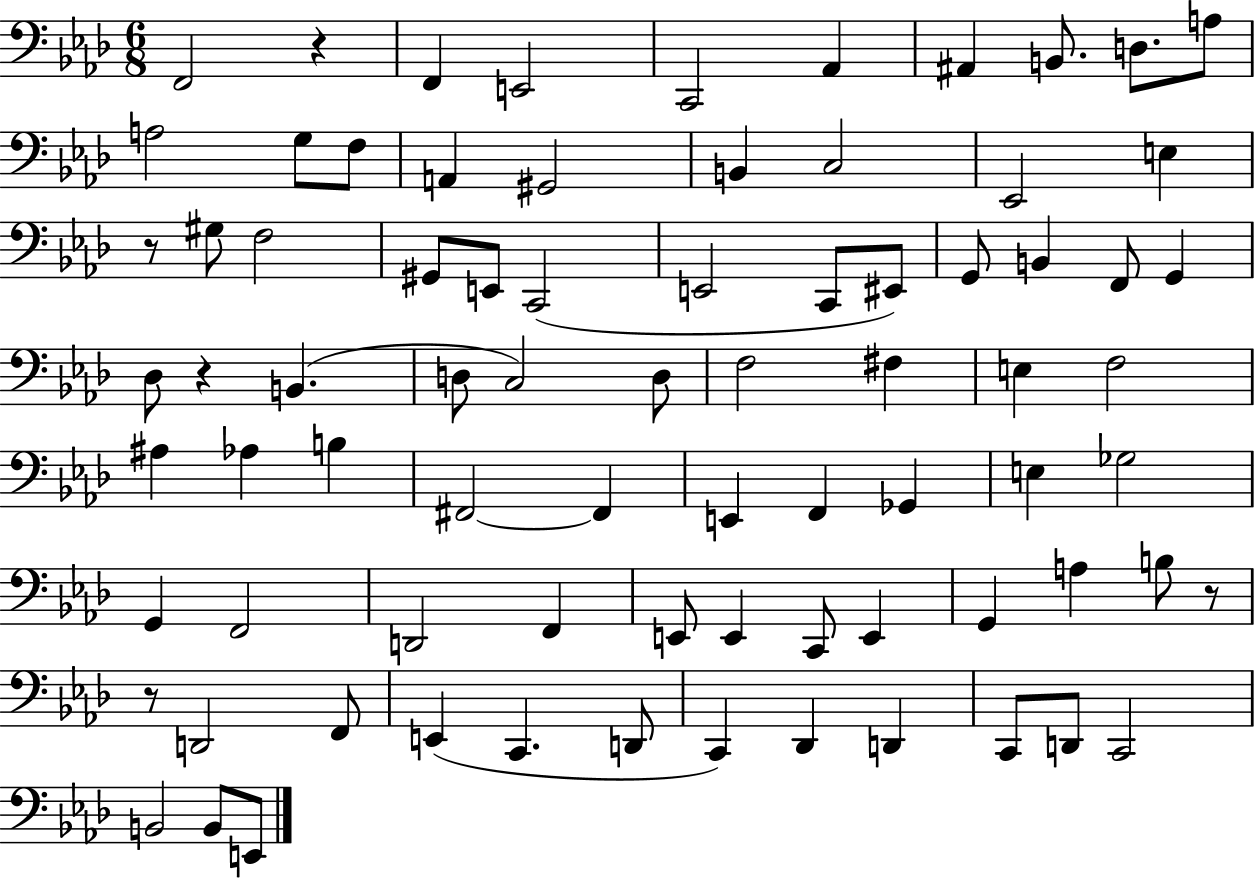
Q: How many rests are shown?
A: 5